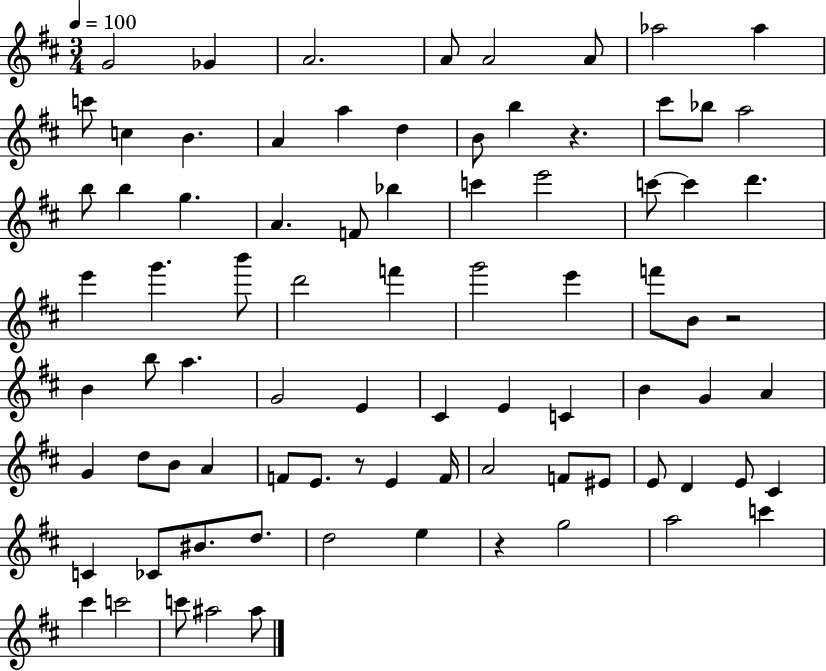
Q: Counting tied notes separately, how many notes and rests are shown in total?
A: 83